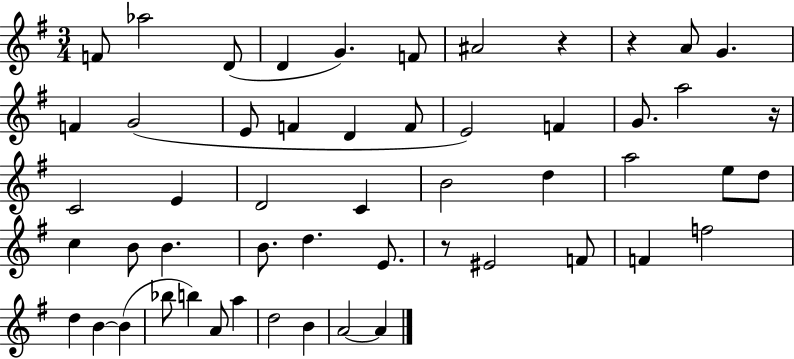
F4/e Ab5/h D4/e D4/q G4/q. F4/e A#4/h R/q R/q A4/e G4/q. F4/q G4/h E4/e F4/q D4/q F4/e E4/h F4/q G4/e. A5/h R/s C4/h E4/q D4/h C4/q B4/h D5/q A5/h E5/e D5/e C5/q B4/e B4/q. B4/e. D5/q. E4/e. R/e E#4/h F4/e F4/q F5/h D5/q B4/q B4/q Bb5/e B5/q A4/e A5/q D5/h B4/q A4/h A4/q